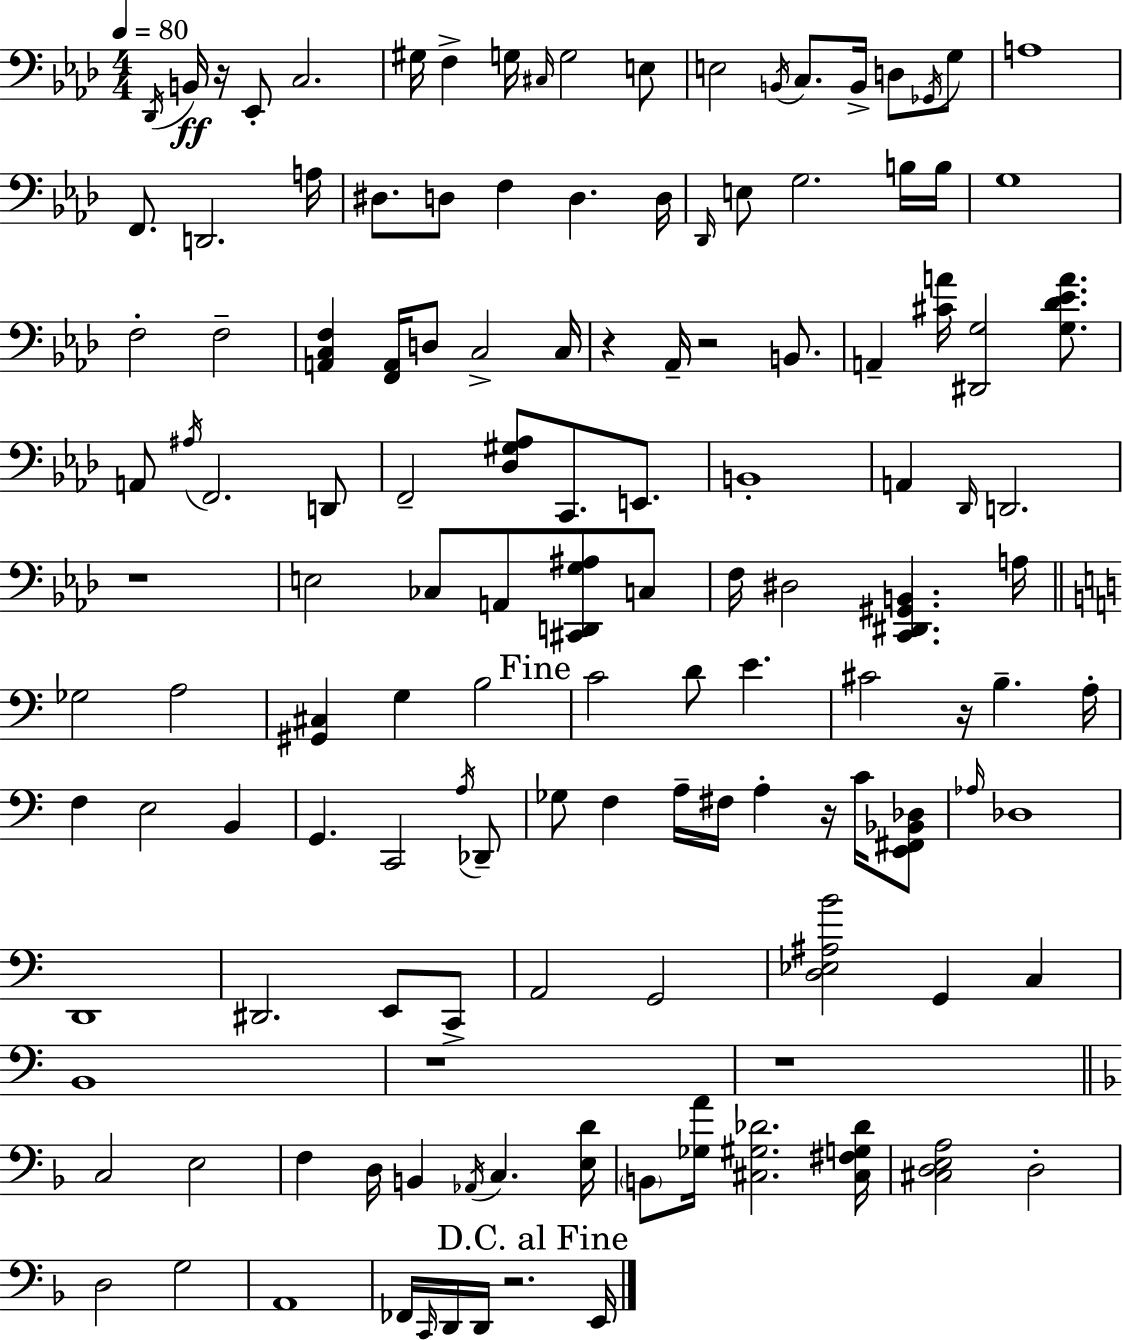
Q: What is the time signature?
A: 4/4